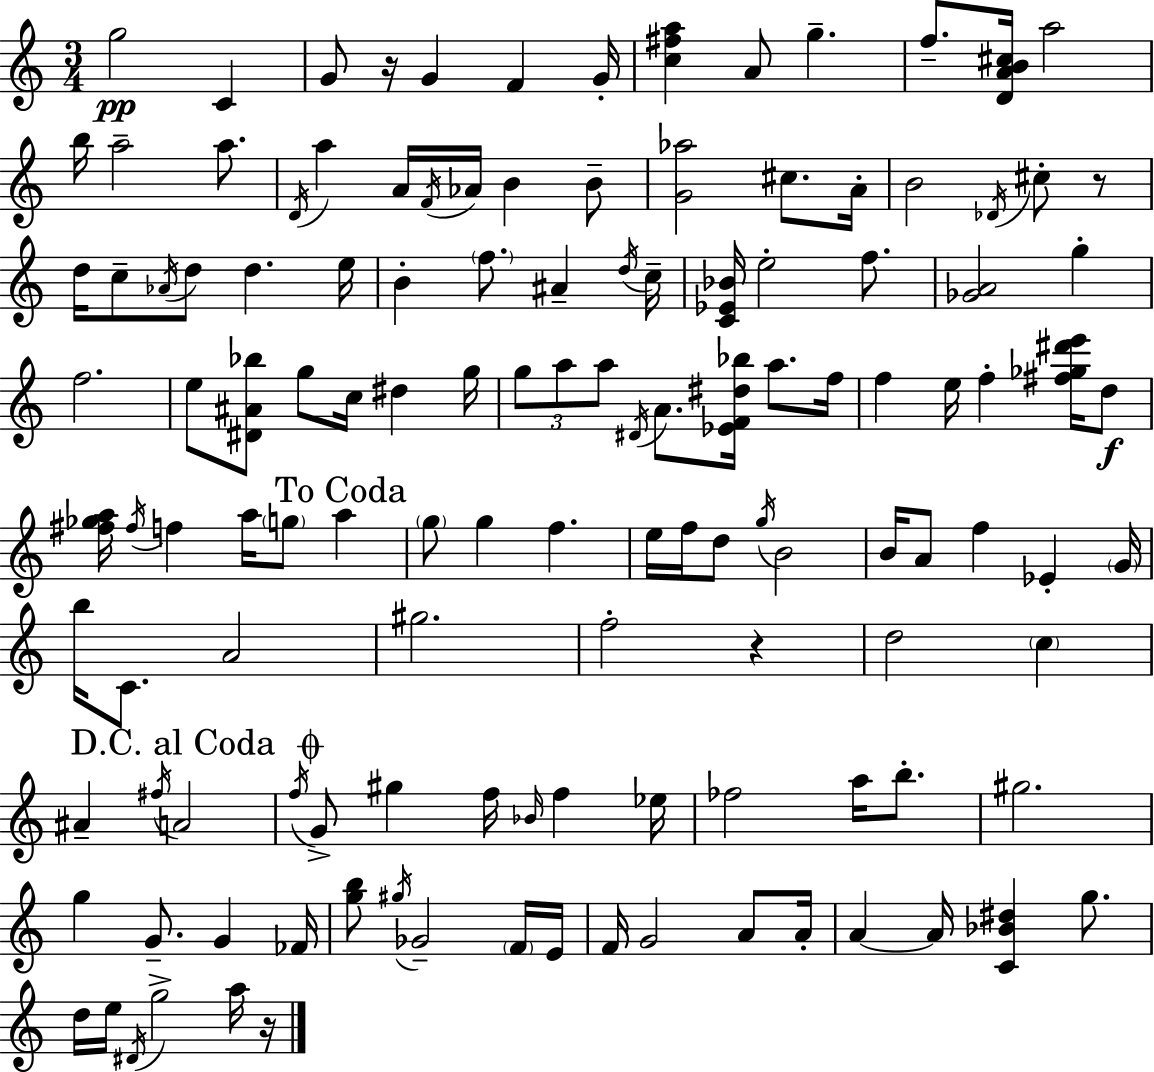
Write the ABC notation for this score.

X:1
T:
M:3/4
L:1/8
K:Am
!pp!g4 C2 | G z/2 G2 F2 .G/2 | [c^fa]2 A !tenuto!g3 | !tenuto!f3/2 [DAB^c]/2 a4 |
b/2 !tenuto!a4 a3/2 | {/D/2} a2 A/2 {/F/2} _A/2 B2 !tenuto!B | [G_a]4 ^c3/2 .=A/2 | B4 {/_D/2} .^c z |
d/2 !tenuto!c {/_A/2} d d3 e/2 | .B2 f3/2 !tenuto!^A2 {/d/2} !tenuto!c/2 | [C_E_B]/2 .=e4 f3/2 | [_GA]4 .=g2 |
f6 | e [^D^A_b] g c/2 ^d2 g/2 | (3g a a {/^D/2} A3/2 [_EF^d_b]/2 a3/2 f/2 | f2 e/2 .f2 [^f_g^d'e']/2 !f!=d |
[^f_ga]/2 {/^f/2} =f2 a/2 =g a2 "^To Coda"| g g2 f3 | e/2 f/2 d {/g/2} B4 | B/2 A f2 ._E2 G/2 |
b/2 C3/2 A4 | ^g6 | .f4 z2 | d4 c2 |
!tenuto!^A2 {/^f/2} =A4 "^D.C. al Coda"| {/f/2} !coda!!accent!G ^g2 f/2 {_B/2} f2 _e/2 | _f4 a/2 .b3/2 | ^g6 |
g2 !tenuto!G3/2 G2 _F/2 | [gb] {/^g/2} !tenuto!_G4 F/2 E/2 | F/2 G4 A .A/2 | A2- A/2 [C_B^d]2 g3/2 |
d/2 e/2 {/^D/2} !accent!g4 a/2 z/2 |]